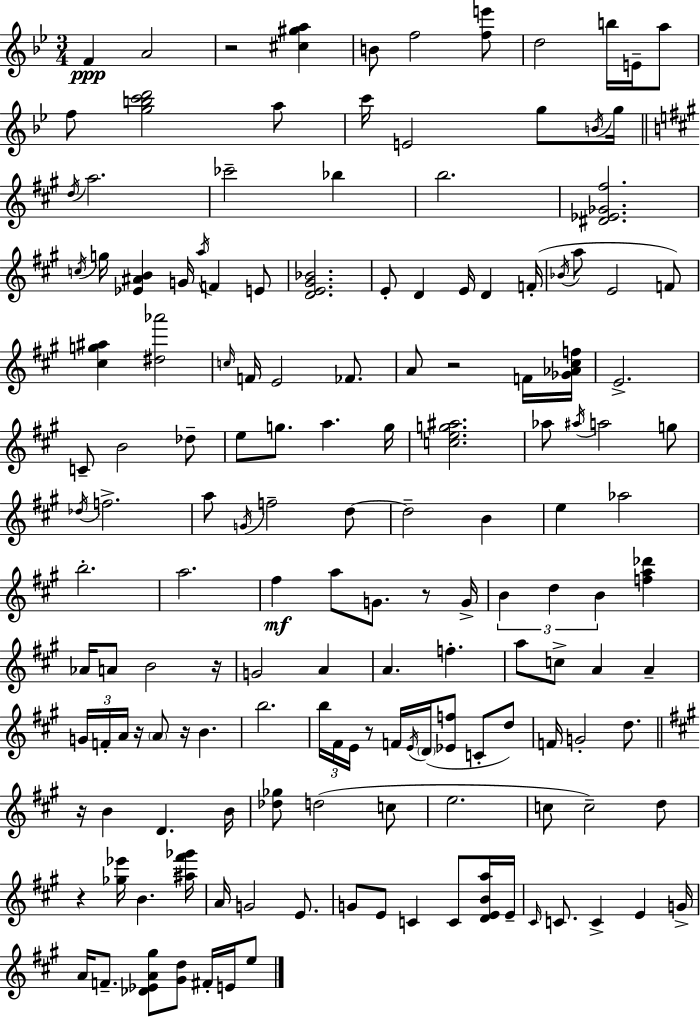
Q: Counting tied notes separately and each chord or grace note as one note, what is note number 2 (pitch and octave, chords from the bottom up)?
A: A4